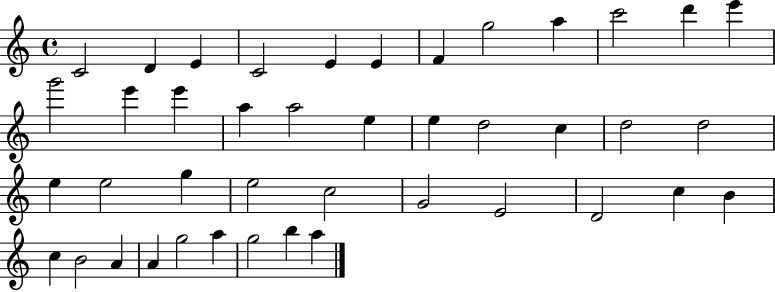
{
  \clef treble
  \time 4/4
  \defaultTimeSignature
  \key c \major
  c'2 d'4 e'4 | c'2 e'4 e'4 | f'4 g''2 a''4 | c'''2 d'''4 e'''4 | \break g'''2 e'''4 e'''4 | a''4 a''2 e''4 | e''4 d''2 c''4 | d''2 d''2 | \break e''4 e''2 g''4 | e''2 c''2 | g'2 e'2 | d'2 c''4 b'4 | \break c''4 b'2 a'4 | a'4 g''2 a''4 | g''2 b''4 a''4 | \bar "|."
}